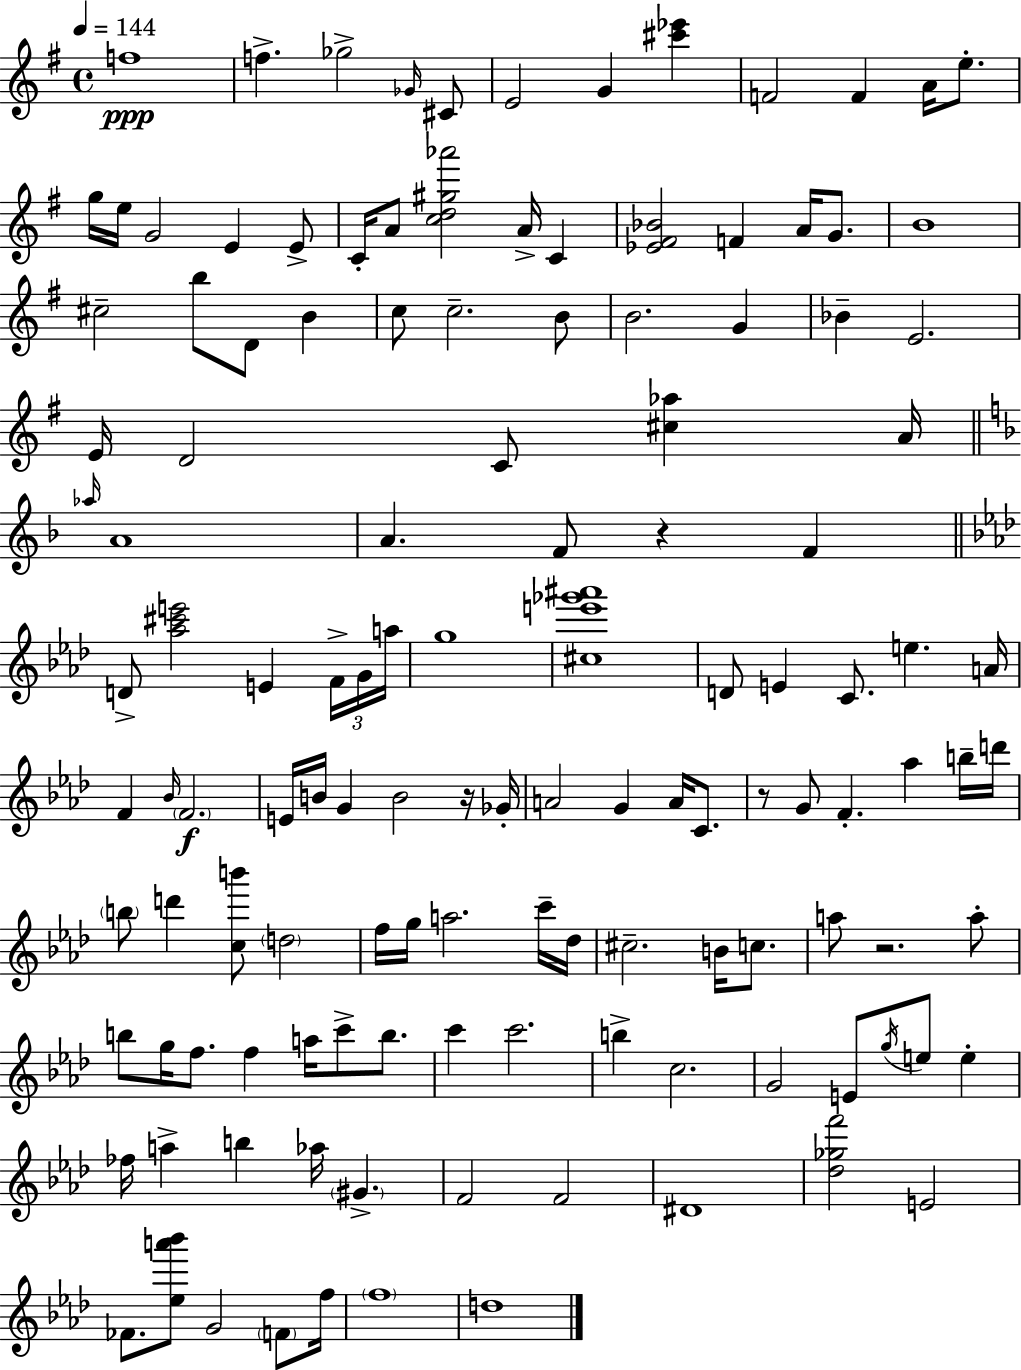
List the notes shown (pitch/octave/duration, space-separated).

F5/w F5/q. Gb5/h {Gb4/s} C#4/e E4/h G4/q [C#6,Eb6]/q F4/h F4/q A4/s E5/e. G5/s E5/s G4/h E4/q E4/e C4/s A4/e [C5,D5,G#5,Ab6]/h A4/s C4/q [Eb4,F#4,Bb4]/h F4/q A4/s G4/e. B4/w C#5/h B5/e D4/e B4/q C5/e C5/h. B4/e B4/h. G4/q Bb4/q E4/h. E4/s D4/h C4/e [C#5,Ab5]/q A4/s {Ab5/s} A4/w A4/q. F4/e R/q F4/q D4/e [Ab5,C#6,E6]/h E4/q 3(F4/s G4/s A5/s) G5/w [C#5,E6,Gb6,A#6]/w D4/e E4/q C4/e. E5/q. A4/s F4/q {Bb4/s} F4/h. E4/s B4/s G4/q B4/h R/s Gb4/s A4/h G4/q A4/s C4/e. R/e G4/e F4/q. Ab5/q B5/s D6/s B5/e D6/q [C5,B6]/e D5/h F5/s G5/s A5/h. C6/s Db5/s C#5/h. B4/s C5/e. A5/e R/h. A5/e B5/e G5/s F5/e. F5/q A5/s C6/e B5/e. C6/q C6/h. B5/q C5/h. G4/h E4/e {G5/s} E5/e E5/q Fb5/s A5/q B5/q Ab5/s G#4/q. F4/h F4/h D#4/w [Db5,Gb5,F6]/h E4/h Fb4/e. [Eb5,A6,Bb6]/e G4/h F4/e F5/s F5/w D5/w